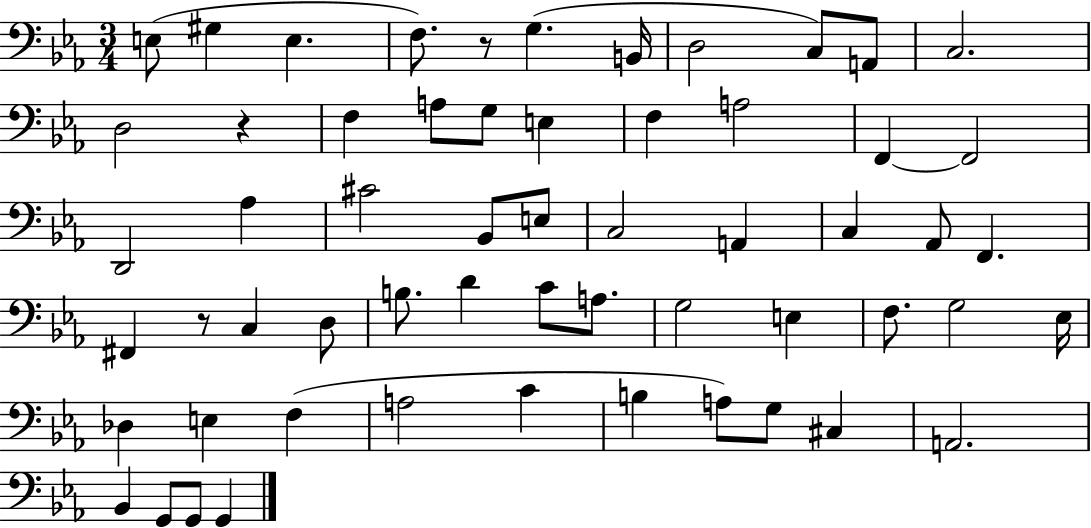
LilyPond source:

{
  \clef bass
  \numericTimeSignature
  \time 3/4
  \key ees \major
  e8( gis4 e4. | f8.) r8 g4.( b,16 | d2 c8) a,8 | c2. | \break d2 r4 | f4 a8 g8 e4 | f4 a2 | f,4~ f,2 | \break d,2 aes4 | cis'2 bes,8 e8 | c2 a,4 | c4 aes,8 f,4. | \break fis,4 r8 c4 d8 | b8. d'4 c'8 a8. | g2 e4 | f8. g2 ees16 | \break des4 e4 f4( | a2 c'4 | b4 a8) g8 cis4 | a,2. | \break bes,4 g,8 g,8 g,4 | \bar "|."
}